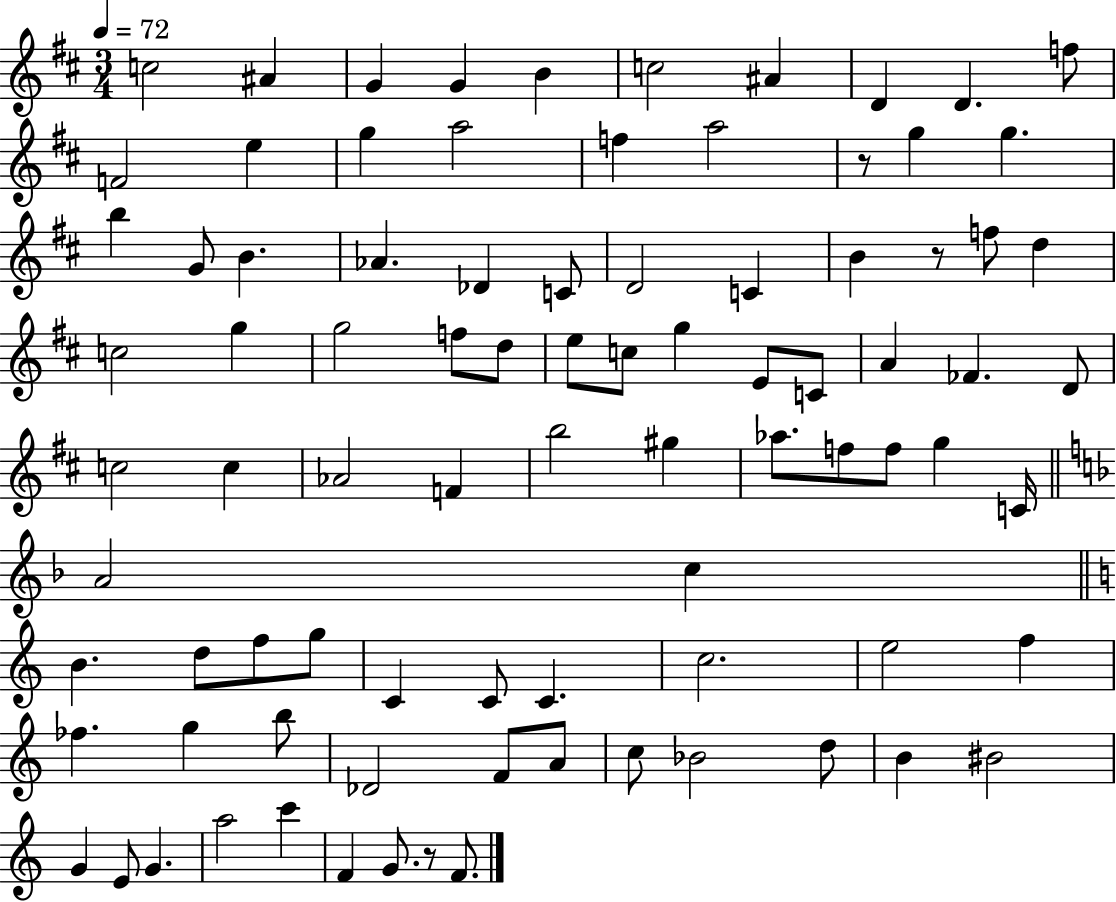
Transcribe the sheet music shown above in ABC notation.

X:1
T:
M:3/4
L:1/8
Q:1/4=72
K:D
=c4 ^A2 | G2 G2 B2 | =c4 ^A2 | D2 D3 =f |
=F4 e2 | g2 a4 | =f2 a4 | z g2 g3 |
b2 G B3 | _A3 _D2 =C | D4 =C2 | B2 z =f d2 |
=c4 g2 | g4 =f d | e =c g2 E =C | A2 _F3 D |
=c4 =c2 | _A4 =F2 | b4 ^g2 | _a3/2 =f =f g2 =C/2 ||
K:F
A4 c2 ||
K:Am
B3 d f g | C2 C C3 | c6 | e4 f2 |
_f3 g2 b | _D4 F A | c _B4 d | B2 ^B4 |
G2 E G3 | a4 c'2 | F2 G3/2 z F3/2 |]